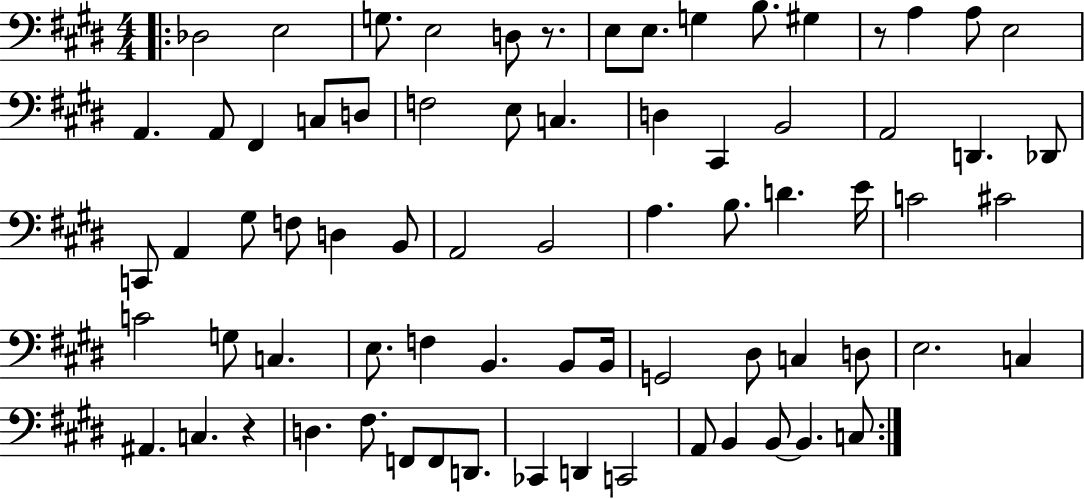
X:1
T:
M:4/4
L:1/8
K:E clef=bass
|: _D,4 E,4 | =G,3/2 E,4 =D, z3/2 | E, E,3/2 =G,2 B,3/2 ^G,2 | z A,2 A, E,4 |
A,,3 A,, F,,2 =C, =D, | =F,4 E, =C,3 | =D,2 C,,2 B,,4 | A,,4 =D,,3 _D,, |
=C,, A,,2 G, =F, =D,2 B,, | A,,4 B,,4 | A,3 B,3/2 =D3 E/2 | =C4 ^C4 |
=C4 =G, =C,3 | E,3/2 =F,2 B,,3 B,, B,,/2 | =G,,4 D, =C,2 =D, | E,6 =C,2 |
^A,,3 =C,3 z2 | =D,3 F,3/2 =F,, =F,, =D,,3/2 | _C,,2 =D,,2 =C,,4 | A,, B,,2 B,,- B,,3 =C, :|